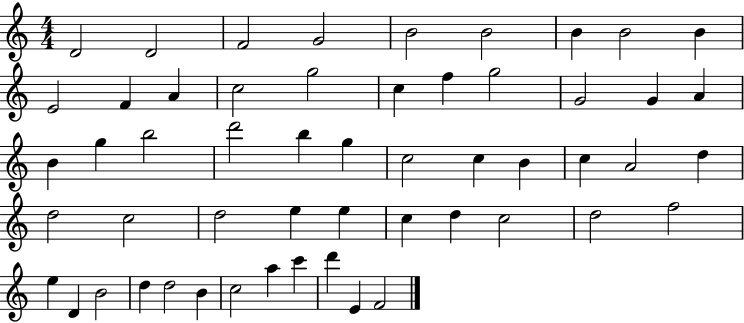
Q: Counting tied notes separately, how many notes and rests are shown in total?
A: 54